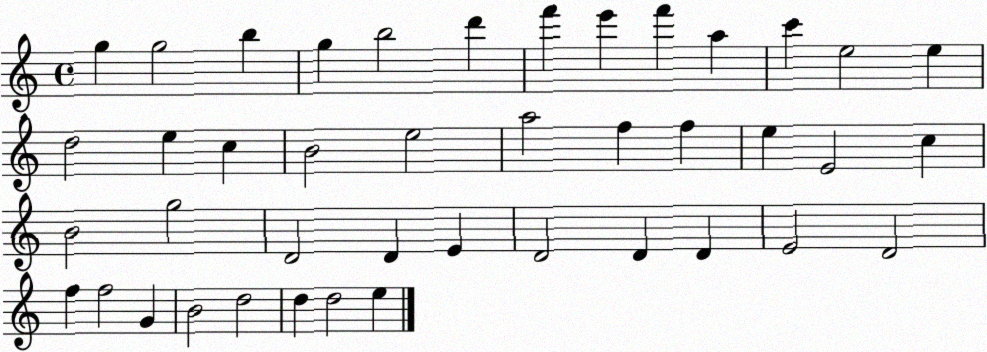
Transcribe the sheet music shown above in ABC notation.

X:1
T:
M:C
L:1/8
K:C
g2 g4 b2 | g2 b4 d'2 | f'2 e'2 f'2 a2 | c'2 e4 e2 |
d4 e2 c2 | B4 e4 | a4 f2 f2 | e2 E4 c2 |
B4 g4 | D4 D2 E2 | D4 D2 D2 | E4 D4 |
f2 f4 G2 | B4 d4 | d2 d4 e2 |]